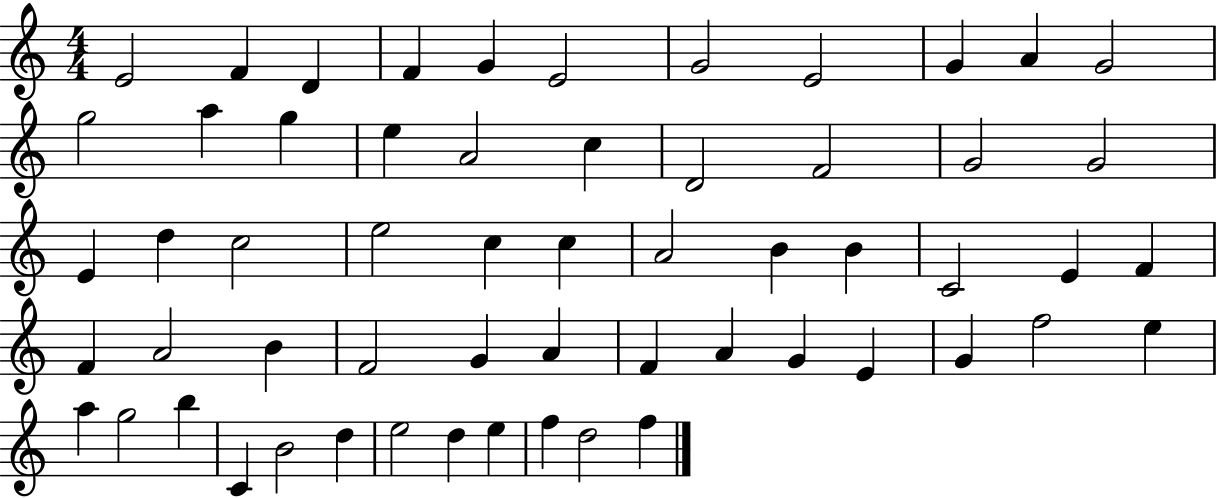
{
  \clef treble
  \numericTimeSignature
  \time 4/4
  \key c \major
  e'2 f'4 d'4 | f'4 g'4 e'2 | g'2 e'2 | g'4 a'4 g'2 | \break g''2 a''4 g''4 | e''4 a'2 c''4 | d'2 f'2 | g'2 g'2 | \break e'4 d''4 c''2 | e''2 c''4 c''4 | a'2 b'4 b'4 | c'2 e'4 f'4 | \break f'4 a'2 b'4 | f'2 g'4 a'4 | f'4 a'4 g'4 e'4 | g'4 f''2 e''4 | \break a''4 g''2 b''4 | c'4 b'2 d''4 | e''2 d''4 e''4 | f''4 d''2 f''4 | \break \bar "|."
}